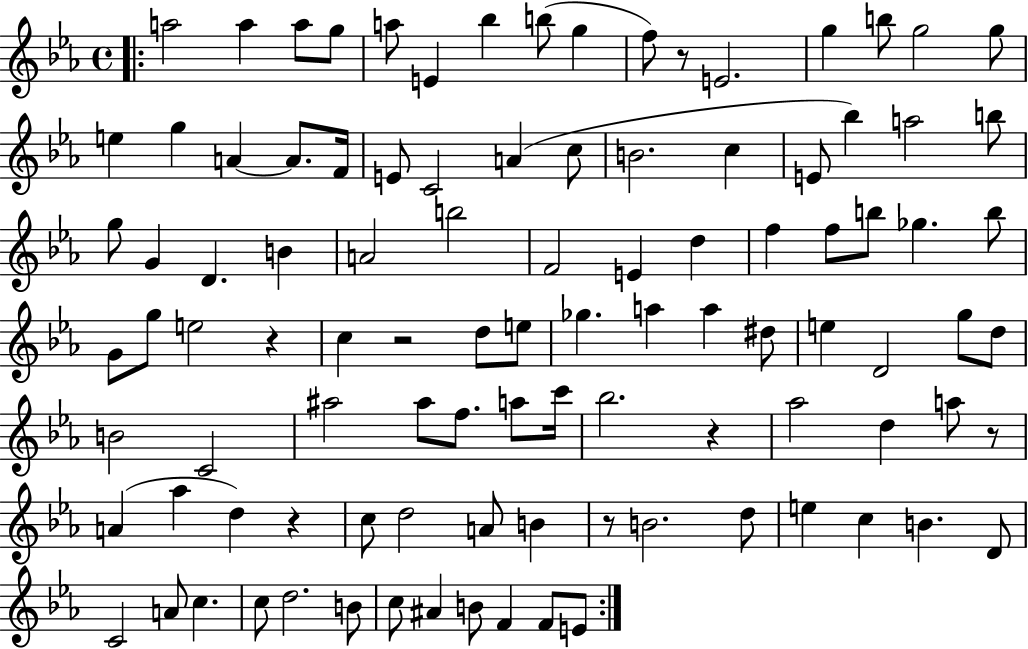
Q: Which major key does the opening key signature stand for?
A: Eb major